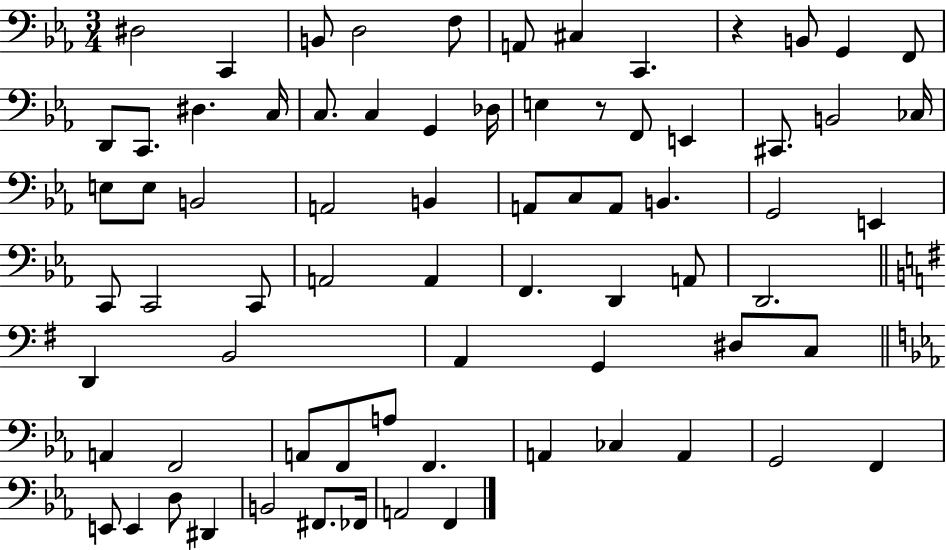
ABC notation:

X:1
T:
M:3/4
L:1/8
K:Eb clef=bass
^D,4 C,,2 | =B,, D,4 F, | =A,, ^C,2 =C,,3 | z2 =B,, G,,2 F,, |
D,, C,,3/2 ^D,3 C,/2 | C,3/2 C,2 G,,2 _D,/2 | =E,2 z F,, =E,,2 | ^C,,3/2 =B,,4 _C,/2 |
=E, =E, =B,,4 | =A,,4 =B,,2 | =A,, C, =A,, =B,,3 | G,,4 =E,,2 |
C,, C,,4 C,, | =A,,4 =A,,2 | F,,3 D,,2 =A,, | D,,6 ||
K:Em clef=bass
D,,2 B,,4 | A,,2 G,,2 ^D, C, ||
K:Cm clef=bass
=A,,2 F,,4 | =A,, F,, =A, F,,3 | =A,,2 _C,2 =A,,2 | G,,4 F,,2 |
=E,, =E,,2 D, ^D,,2 | =B,,4 ^F,,3/2 _F,,/2 | =A,,4 F,,2 |]